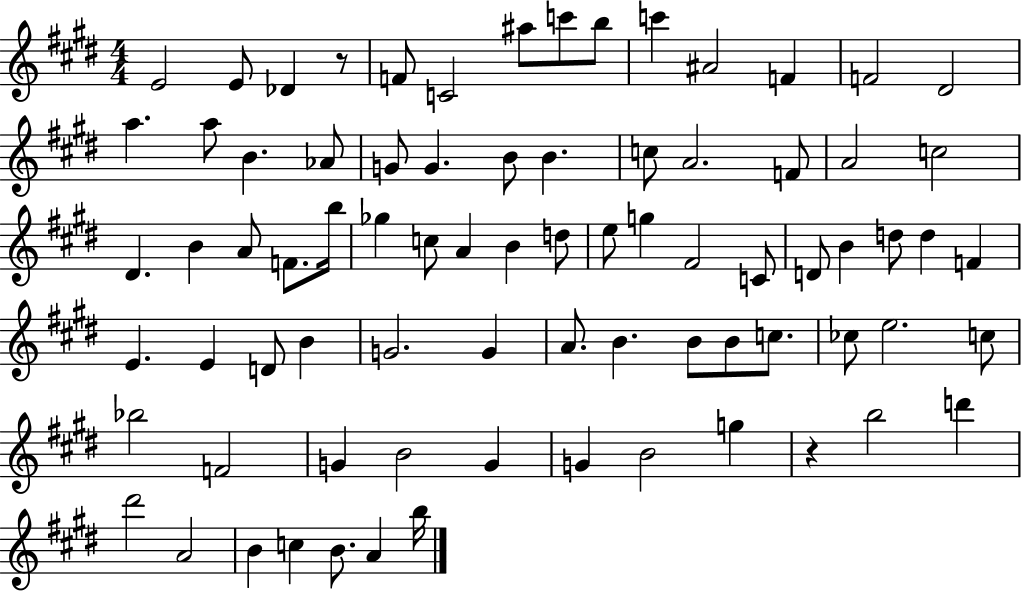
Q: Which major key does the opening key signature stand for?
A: E major